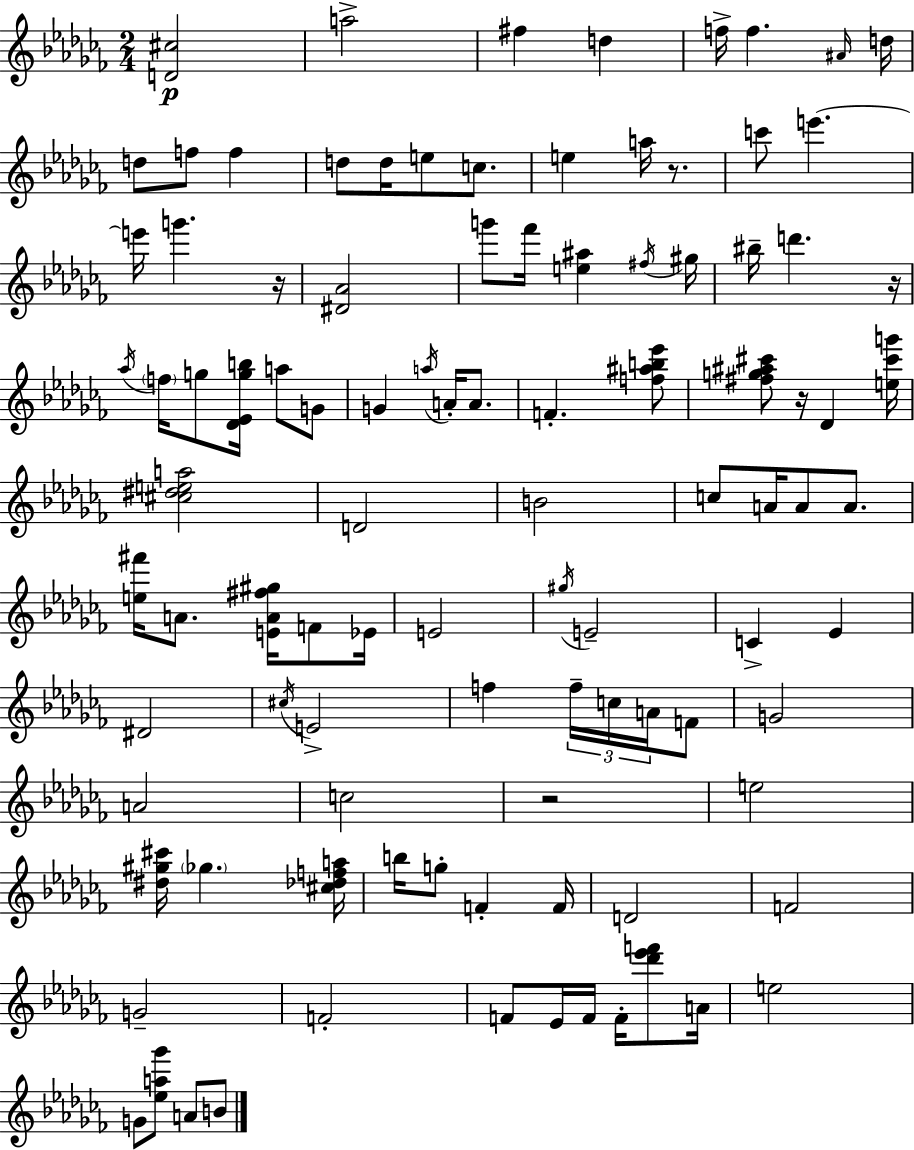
{
  \clef treble
  \numericTimeSignature
  \time 2/4
  \key aes \minor
  <d' cis''>2\p | a''2-> | fis''4 d''4 | f''16-> f''4. \grace { ais'16 } d''16 | \break d''8 f''8 f''4 | d''8 d''16 e''8 c''8. | e''4 a''16 r8. | c'''8 e'''4.~ | \break e'''16 g'''4. r16 | <dis' aes'>2 | g'''8 fes'''16 <e'' ais''>4 \acciaccatura { fis''16 } gis''16 | bis''16-- d'''4. r16 | \break \acciaccatura { aes''16 } \parenthesize f''16 g''8 <des' ees' g'' b''>16 a''8 g'8 | g'4 \acciaccatura { a''16 } a'16-. a'8. | f'4.-. <f'' ais'' b'' ees'''>8 | <fis'' g'' ais'' cis'''>8 r16 des'4 <e'' cis''' g'''>16 | \break <cis'' dis'' e'' a''>2 | d'2 | b'2 | c''8 a'16 a'8 a'8. | \break <e'' fis'''>16 a'8. <e' a' fis'' gis''>16 f'8 ees'16 | e'2 | \acciaccatura { gis''16 } e'2-- | c'4-> ees'4 | \break dis'2 | \acciaccatura { cis''16 } e'2-> | f''4 \tuplet 3/2 { f''16-- c''16 a'16 } f'8 | g'2 | \break a'2 | c''2 | r2 | e''2 | \break <dis'' gis'' cis'''>16 \parenthesize ges''4. <cis'' des'' f'' a''>16 | b''16 g''8-. f'4-. f'16 | d'2 | f'2 | \break g'2-- | f'2-. | f'8 ees'16 f'16 f'16-. <des''' ees''' f'''>8 a'16 | e''2 | \break g'8 <ees'' a'' ges'''>8 a'8 b'8 | \bar "|."
}